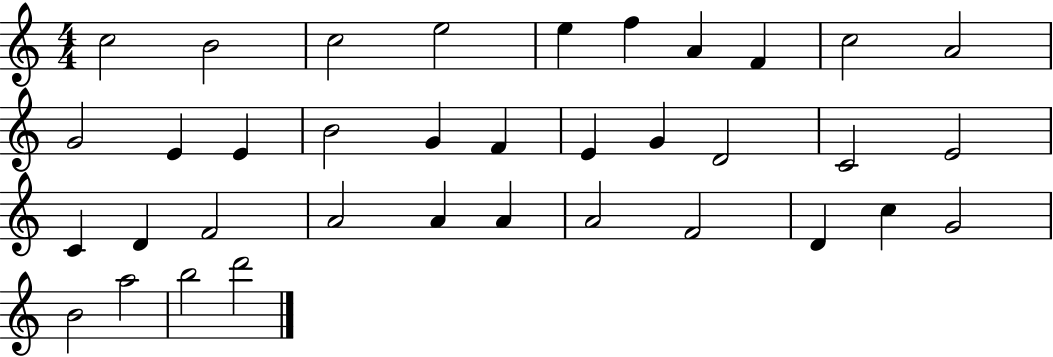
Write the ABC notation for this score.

X:1
T:
M:4/4
L:1/8
K:C
c4 B4 | c4 e4 | e2 f2 A2 F2 | c4 A4 |
G4 E2 E2 | B4 G2 F2 | E2 G2 D4 | C4 E4 |
C2 D2 F4 | A4 A2 A2 | A4 F4 | D2 c2 G4 |
B4 a4 | b4 d'4 |]